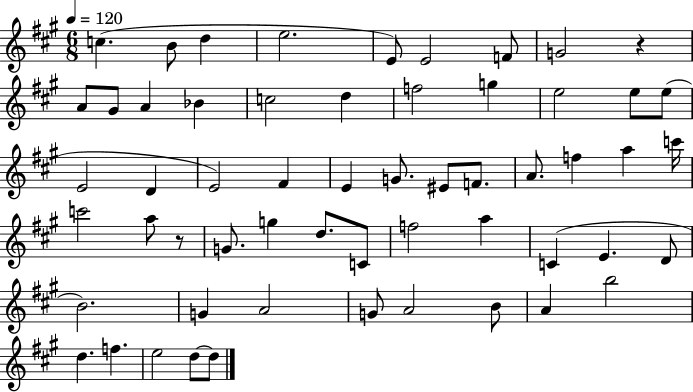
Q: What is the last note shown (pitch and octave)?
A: D5